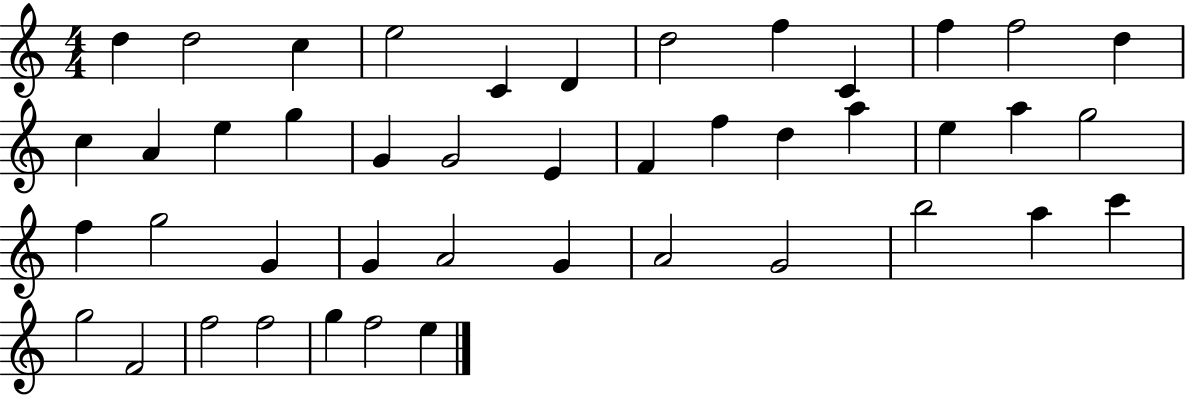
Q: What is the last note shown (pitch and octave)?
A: E5